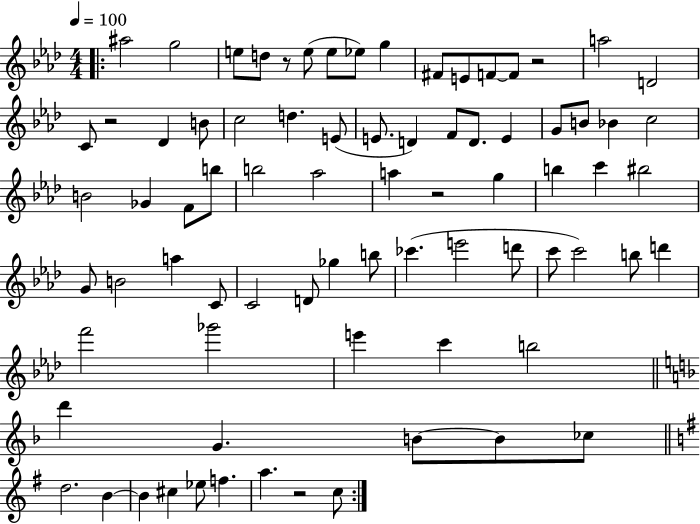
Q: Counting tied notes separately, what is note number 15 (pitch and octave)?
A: C4